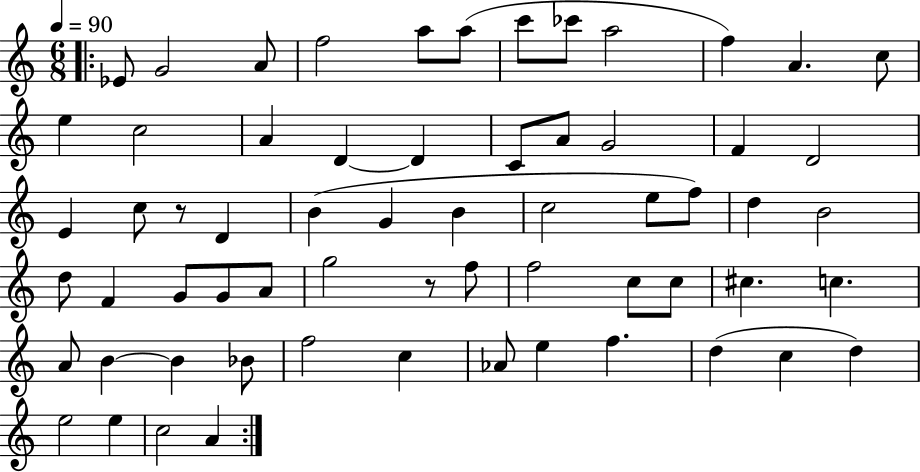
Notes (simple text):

Eb4/e G4/h A4/e F5/h A5/e A5/e C6/e Cb6/e A5/h F5/q A4/q. C5/e E5/q C5/h A4/q D4/q D4/q C4/e A4/e G4/h F4/q D4/h E4/q C5/e R/e D4/q B4/q G4/q B4/q C5/h E5/e F5/e D5/q B4/h D5/e F4/q G4/e G4/e A4/e G5/h R/e F5/e F5/h C5/e C5/e C#5/q. C5/q. A4/e B4/q B4/q Bb4/e F5/h C5/q Ab4/e E5/q F5/q. D5/q C5/q D5/q E5/h E5/q C5/h A4/q